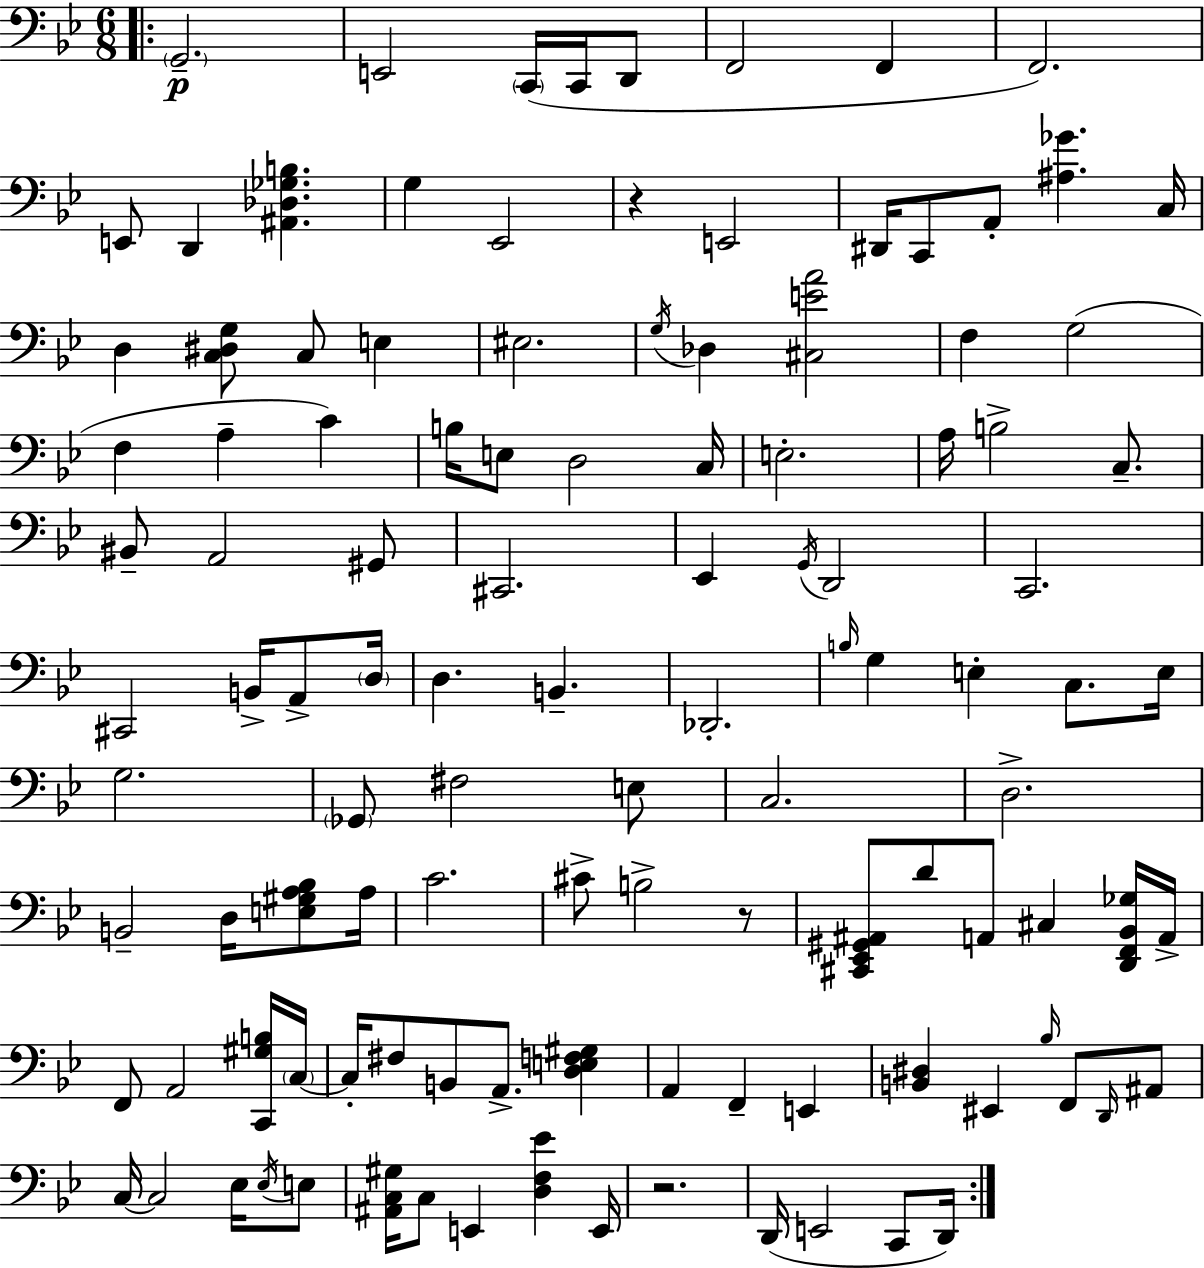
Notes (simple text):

G2/h. E2/h C2/s C2/s D2/e F2/h F2/q F2/h. E2/e D2/q [A#2,Db3,Gb3,B3]/q. G3/q Eb2/h R/q E2/h D#2/s C2/e A2/e [A#3,Gb4]/q. C3/s D3/q [C3,D#3,G3]/e C3/e E3/q E#3/h. {G3/s} Db3/q [C#3,E4,A4]/h F3/q G3/h F3/q A3/q C4/q B3/s E3/e D3/h C3/s E3/h. A3/s B3/h C3/e. B#2/e A2/h G#2/e C#2/h. Eb2/q {G2/s} D2/h C2/h. C#2/h B2/s A2/e D3/s D3/q. B2/q. Db2/h. {B3/s} G3/q E3/q C3/e. E3/s G3/h. Gb2/e F#3/h E3/e C3/h. D3/h. B2/h D3/s [E3,G#3,A3,Bb3]/e A3/s C4/h. C#4/e B3/h R/e [C#2,Eb2,G#2,A#2]/e D4/e A2/e C#3/q [D2,F2,Bb2,Gb3]/s A2/s F2/e A2/h [C2,G#3,B3]/s C3/s C3/s F#3/e B2/e A2/e. [D3,E3,F3,G#3]/q A2/q F2/q E2/q [B2,D#3]/q E#2/q {Bb3/s} F2/e {D2/s} A#2/e C3/s C3/h Eb3/s {Eb3/s} E3/e [A#2,C3,G#3]/s C3/e E2/q [D3,F3,Eb4]/q E2/s R/h. D2/s E2/h C2/e D2/s